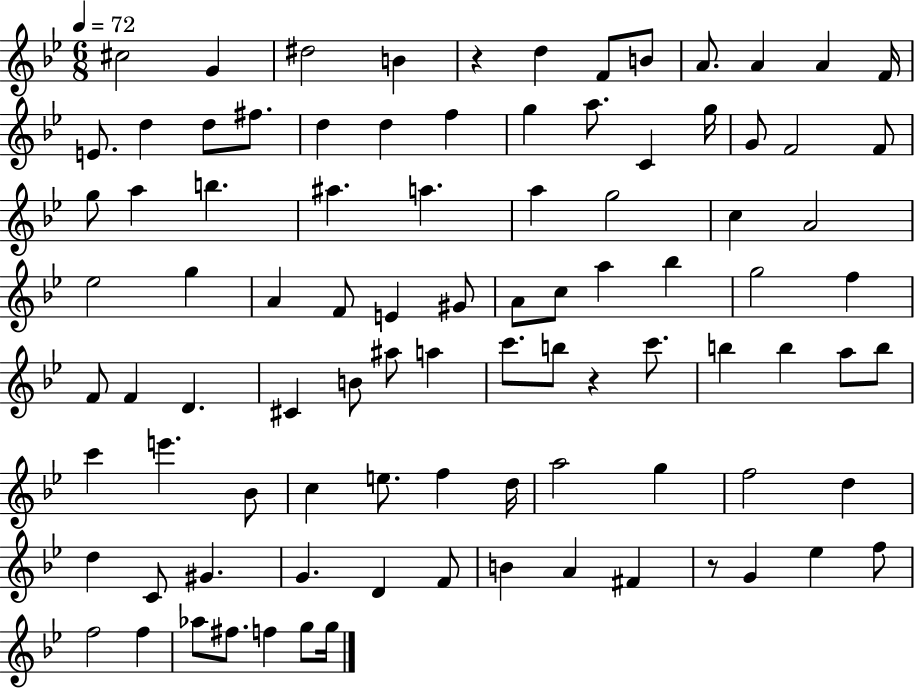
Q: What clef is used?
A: treble